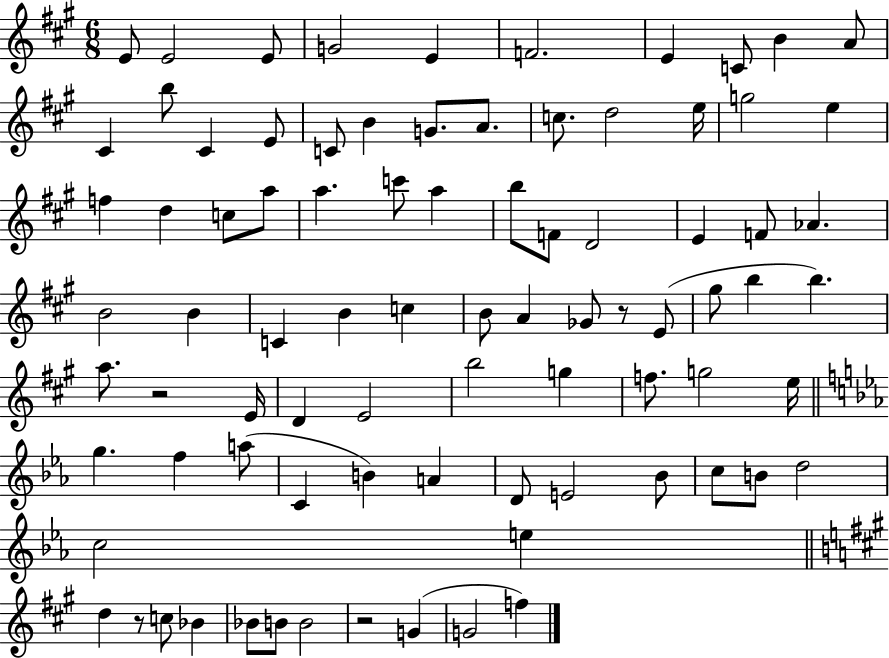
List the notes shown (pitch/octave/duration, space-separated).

E4/e E4/h E4/e G4/h E4/q F4/h. E4/q C4/e B4/q A4/e C#4/q B5/e C#4/q E4/e C4/e B4/q G4/e. A4/e. C5/e. D5/h E5/s G5/h E5/q F5/q D5/q C5/e A5/e A5/q. C6/e A5/q B5/e F4/e D4/h E4/q F4/e Ab4/q. B4/h B4/q C4/q B4/q C5/q B4/e A4/q Gb4/e R/e E4/e G#5/e B5/q B5/q. A5/e. R/h E4/s D4/q E4/h B5/h G5/q F5/e. G5/h E5/s G5/q. F5/q A5/e C4/q B4/q A4/q D4/e E4/h Bb4/e C5/e B4/e D5/h C5/h E5/q D5/q R/e C5/e Bb4/q Bb4/e B4/e B4/h R/h G4/q G4/h F5/q